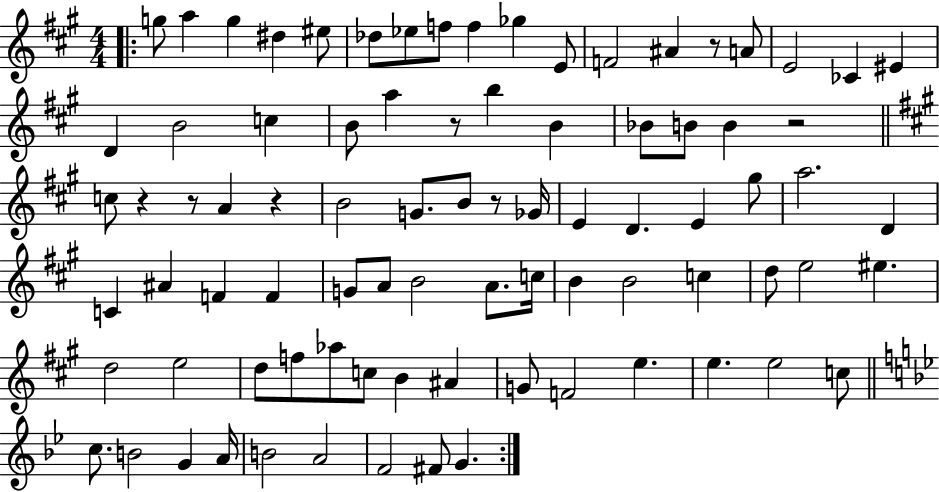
X:1
T:
M:4/4
L:1/8
K:A
|: =g a2 =g2 ^d2 ^e | _d _e =f =f2 _g2 =E | =F4 ^A2 z =A | E4 _C2 ^E2 |
D2 B4 =c2 | B a2 z b2 B2 | _B =B =B2 z4 ||
K:A
=c z2 z A2 z2 | B4 =G3/2 B z _G/2 | E2 D3 E2 g | a6 D2 |
=C2 ^A2 =F2 =F2 | =G A B4 A3/2 =c/2 | B2 B4 =c2 | d e4 ^e3 |
d4 e4 | d =f _a =c B2 ^A2 | =G =F4 e3 | e3 e4 =c ||
K:Gm
c3/2 =B4 G2 A/2 | =B4 A4 | F4 ^F G3 :|